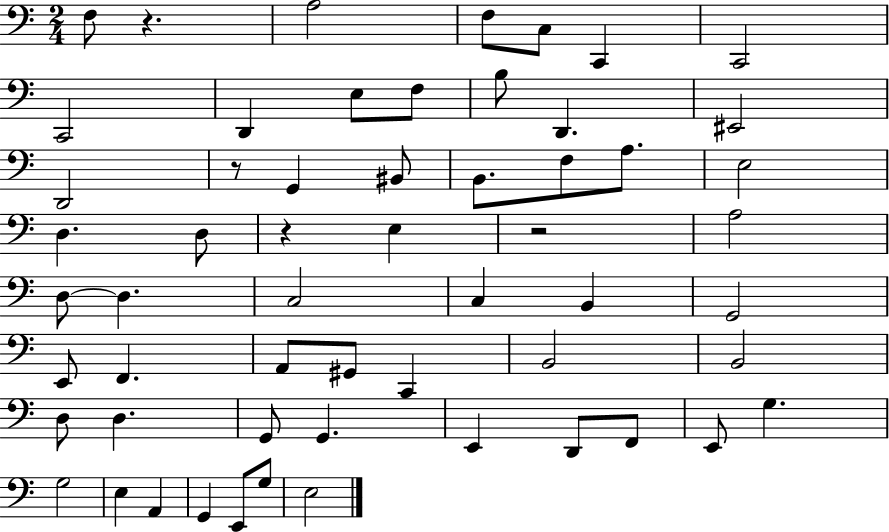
{
  \clef bass
  \numericTimeSignature
  \time 2/4
  \key c \major
  f8 r4. | a2 | f8 c8 c,4 | c,2 | \break c,2 | d,4 e8 f8 | b8 d,4. | eis,2 | \break d,2 | r8 g,4 bis,8 | b,8. f8 a8. | e2 | \break d4. d8 | r4 e4 | r2 | a2 | \break d8~ d4. | c2 | c4 b,4 | g,2 | \break e,8 f,4. | a,8 gis,8 c,4 | b,2 | b,2 | \break d8 d4. | g,8 g,4. | e,4 d,8 f,8 | e,8 g4. | \break g2 | e4 a,4 | g,4 e,8 g8 | e2 | \break \bar "|."
}